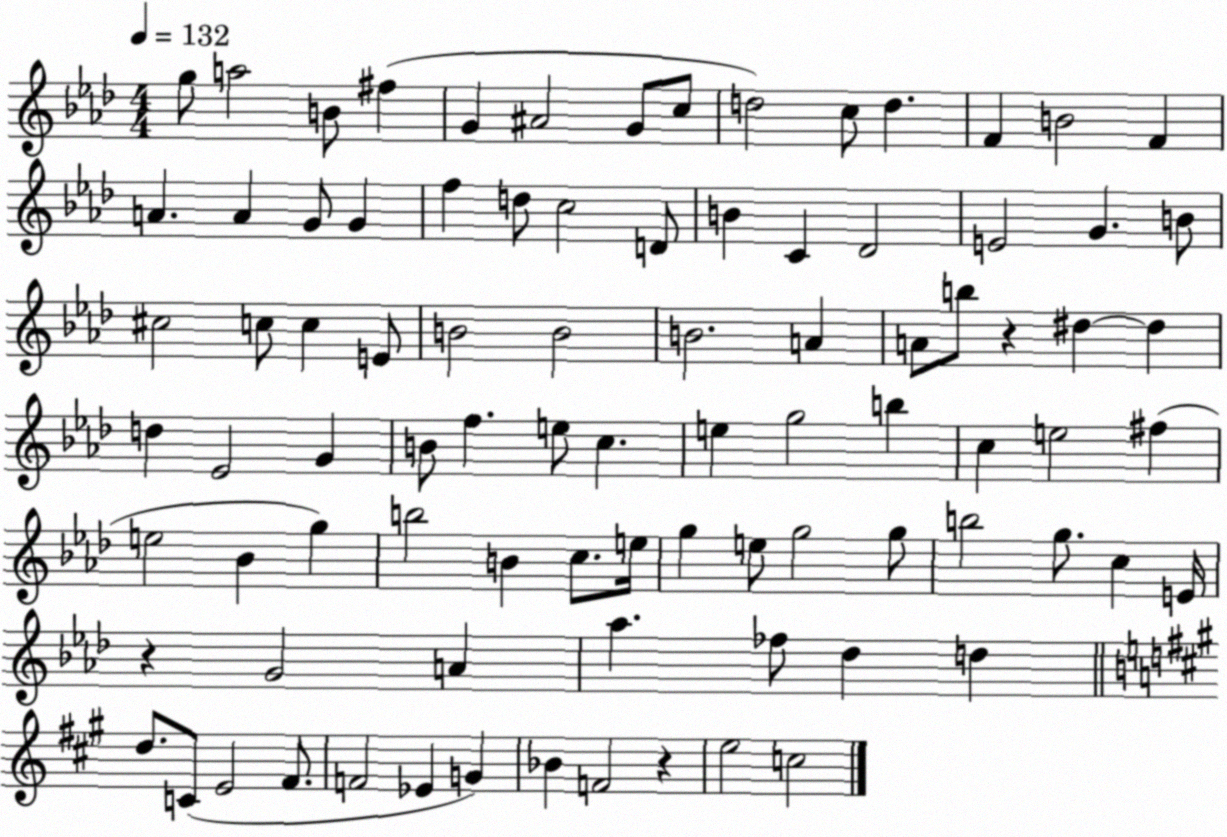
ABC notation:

X:1
T:
M:4/4
L:1/8
Q:1/4=132
K:Ab
g =a4 =B (^f2 | G2 ^A4 G c | =d4) c =d3 | F2 =B4 F2 |
=A3 =A2 G G2 | f2 =d c4 =D | =B2 C2 D4 | =E4 G3 =B |
^c4 =c =c2 =E | =B4 =B4 | =B6 =A2 | =A =b z2 ^d2- ^d2 |
=d2 E4 G2 | =B f3 =e c3 | =e2 g4 =b2 | c2 =e4 (^f2 |
=e4 B2 g2) | =b4 =B2 c3/2 =e/2 | g2 =e g4 g | =b4 g3/2 c2 =E/2 |
z2 G4 =A2 | a3 _f d2 =d2 ||
K:A
d3/2 (=C E4 F3/2 | =F4 _E2 =G2) | _B2 =F4 z2 | e4 =c4 |]